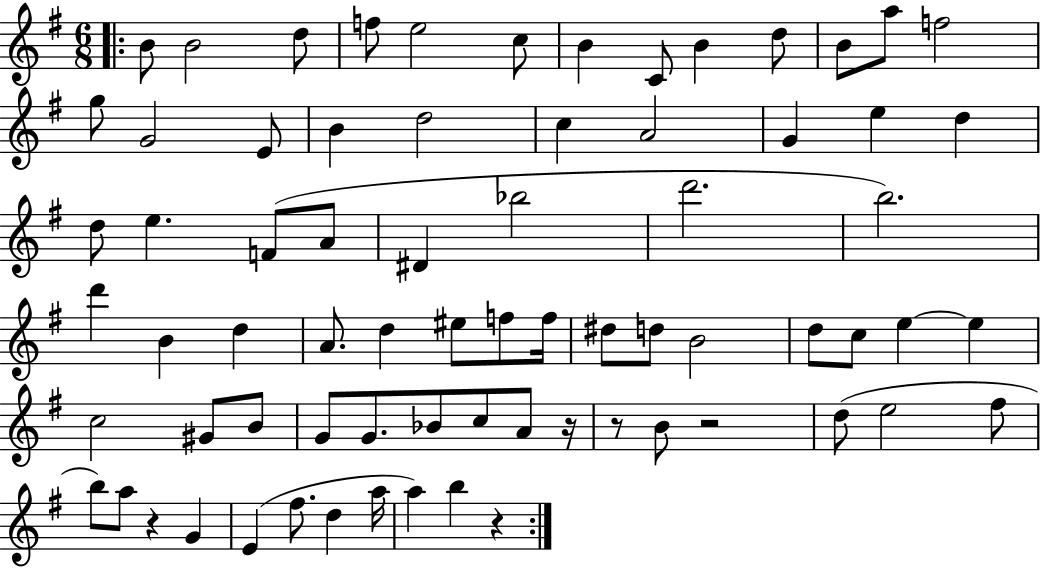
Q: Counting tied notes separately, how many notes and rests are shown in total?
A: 72